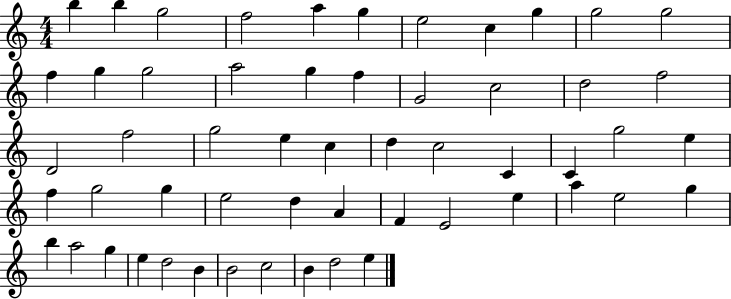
B5/q B5/q G5/h F5/h A5/q G5/q E5/h C5/q G5/q G5/h G5/h F5/q G5/q G5/h A5/h G5/q F5/q G4/h C5/h D5/h F5/h D4/h F5/h G5/h E5/q C5/q D5/q C5/h C4/q C4/q G5/h E5/q F5/q G5/h G5/q E5/h D5/q A4/q F4/q E4/h E5/q A5/q E5/h G5/q B5/q A5/h G5/q E5/q D5/h B4/q B4/h C5/h B4/q D5/h E5/q